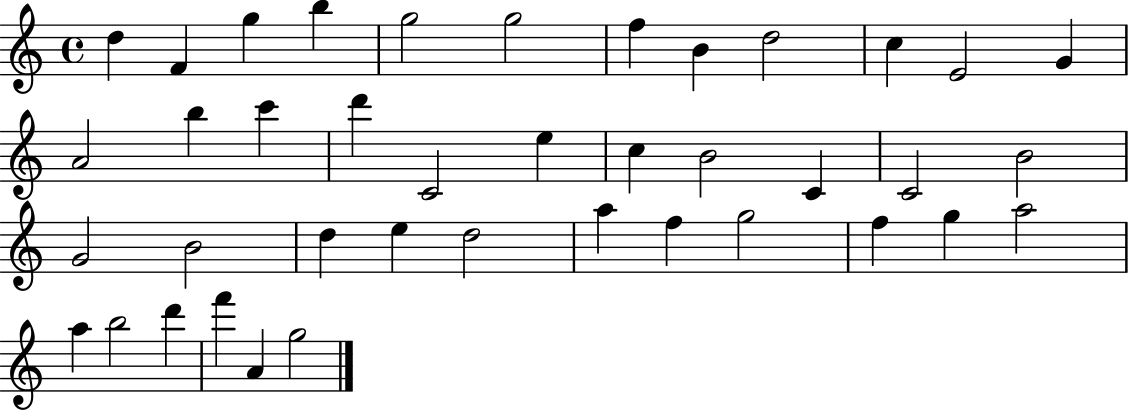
X:1
T:
M:C
L:1/8
K:C
d2 F2 g2 b2 | g4 g4 | f2 B2 d4 | c2 E4 G2 |
A4 b2 c'2 | d'2 C4 e2 | c2 B4 C2 | C4 B4 |
G4 B4 | d2 e2 d4 | a2 f2 g4 | f2 g2 a4 |
a2 b4 d'2 | f'2 A2 g4 |]